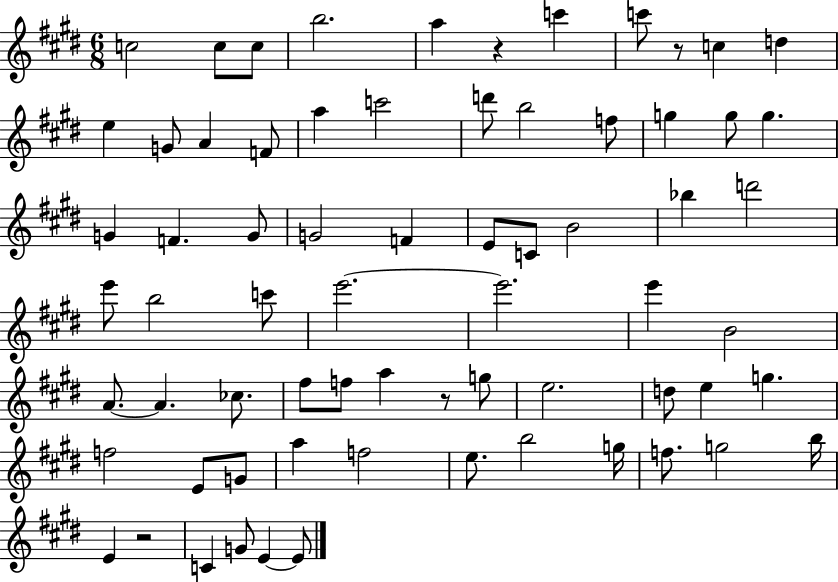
{
  \clef treble
  \numericTimeSignature
  \time 6/8
  \key e \major
  c''2 c''8 c''8 | b''2. | a''4 r4 c'''4 | c'''8 r8 c''4 d''4 | \break e''4 g'8 a'4 f'8 | a''4 c'''2 | d'''8 b''2 f''8 | g''4 g''8 g''4. | \break g'4 f'4. g'8 | g'2 f'4 | e'8 c'8 b'2 | bes''4 d'''2 | \break e'''8 b''2 c'''8 | e'''2.~ | e'''2. | e'''4 b'2 | \break a'8.~ a'4. ces''8. | fis''8 f''8 a''4 r8 g''8 | e''2. | d''8 e''4 g''4. | \break f''2 e'8 g'8 | a''4 f''2 | e''8. b''2 g''16 | f''8. g''2 b''16 | \break e'4 r2 | c'4 g'8 e'4~ e'8 | \bar "|."
}